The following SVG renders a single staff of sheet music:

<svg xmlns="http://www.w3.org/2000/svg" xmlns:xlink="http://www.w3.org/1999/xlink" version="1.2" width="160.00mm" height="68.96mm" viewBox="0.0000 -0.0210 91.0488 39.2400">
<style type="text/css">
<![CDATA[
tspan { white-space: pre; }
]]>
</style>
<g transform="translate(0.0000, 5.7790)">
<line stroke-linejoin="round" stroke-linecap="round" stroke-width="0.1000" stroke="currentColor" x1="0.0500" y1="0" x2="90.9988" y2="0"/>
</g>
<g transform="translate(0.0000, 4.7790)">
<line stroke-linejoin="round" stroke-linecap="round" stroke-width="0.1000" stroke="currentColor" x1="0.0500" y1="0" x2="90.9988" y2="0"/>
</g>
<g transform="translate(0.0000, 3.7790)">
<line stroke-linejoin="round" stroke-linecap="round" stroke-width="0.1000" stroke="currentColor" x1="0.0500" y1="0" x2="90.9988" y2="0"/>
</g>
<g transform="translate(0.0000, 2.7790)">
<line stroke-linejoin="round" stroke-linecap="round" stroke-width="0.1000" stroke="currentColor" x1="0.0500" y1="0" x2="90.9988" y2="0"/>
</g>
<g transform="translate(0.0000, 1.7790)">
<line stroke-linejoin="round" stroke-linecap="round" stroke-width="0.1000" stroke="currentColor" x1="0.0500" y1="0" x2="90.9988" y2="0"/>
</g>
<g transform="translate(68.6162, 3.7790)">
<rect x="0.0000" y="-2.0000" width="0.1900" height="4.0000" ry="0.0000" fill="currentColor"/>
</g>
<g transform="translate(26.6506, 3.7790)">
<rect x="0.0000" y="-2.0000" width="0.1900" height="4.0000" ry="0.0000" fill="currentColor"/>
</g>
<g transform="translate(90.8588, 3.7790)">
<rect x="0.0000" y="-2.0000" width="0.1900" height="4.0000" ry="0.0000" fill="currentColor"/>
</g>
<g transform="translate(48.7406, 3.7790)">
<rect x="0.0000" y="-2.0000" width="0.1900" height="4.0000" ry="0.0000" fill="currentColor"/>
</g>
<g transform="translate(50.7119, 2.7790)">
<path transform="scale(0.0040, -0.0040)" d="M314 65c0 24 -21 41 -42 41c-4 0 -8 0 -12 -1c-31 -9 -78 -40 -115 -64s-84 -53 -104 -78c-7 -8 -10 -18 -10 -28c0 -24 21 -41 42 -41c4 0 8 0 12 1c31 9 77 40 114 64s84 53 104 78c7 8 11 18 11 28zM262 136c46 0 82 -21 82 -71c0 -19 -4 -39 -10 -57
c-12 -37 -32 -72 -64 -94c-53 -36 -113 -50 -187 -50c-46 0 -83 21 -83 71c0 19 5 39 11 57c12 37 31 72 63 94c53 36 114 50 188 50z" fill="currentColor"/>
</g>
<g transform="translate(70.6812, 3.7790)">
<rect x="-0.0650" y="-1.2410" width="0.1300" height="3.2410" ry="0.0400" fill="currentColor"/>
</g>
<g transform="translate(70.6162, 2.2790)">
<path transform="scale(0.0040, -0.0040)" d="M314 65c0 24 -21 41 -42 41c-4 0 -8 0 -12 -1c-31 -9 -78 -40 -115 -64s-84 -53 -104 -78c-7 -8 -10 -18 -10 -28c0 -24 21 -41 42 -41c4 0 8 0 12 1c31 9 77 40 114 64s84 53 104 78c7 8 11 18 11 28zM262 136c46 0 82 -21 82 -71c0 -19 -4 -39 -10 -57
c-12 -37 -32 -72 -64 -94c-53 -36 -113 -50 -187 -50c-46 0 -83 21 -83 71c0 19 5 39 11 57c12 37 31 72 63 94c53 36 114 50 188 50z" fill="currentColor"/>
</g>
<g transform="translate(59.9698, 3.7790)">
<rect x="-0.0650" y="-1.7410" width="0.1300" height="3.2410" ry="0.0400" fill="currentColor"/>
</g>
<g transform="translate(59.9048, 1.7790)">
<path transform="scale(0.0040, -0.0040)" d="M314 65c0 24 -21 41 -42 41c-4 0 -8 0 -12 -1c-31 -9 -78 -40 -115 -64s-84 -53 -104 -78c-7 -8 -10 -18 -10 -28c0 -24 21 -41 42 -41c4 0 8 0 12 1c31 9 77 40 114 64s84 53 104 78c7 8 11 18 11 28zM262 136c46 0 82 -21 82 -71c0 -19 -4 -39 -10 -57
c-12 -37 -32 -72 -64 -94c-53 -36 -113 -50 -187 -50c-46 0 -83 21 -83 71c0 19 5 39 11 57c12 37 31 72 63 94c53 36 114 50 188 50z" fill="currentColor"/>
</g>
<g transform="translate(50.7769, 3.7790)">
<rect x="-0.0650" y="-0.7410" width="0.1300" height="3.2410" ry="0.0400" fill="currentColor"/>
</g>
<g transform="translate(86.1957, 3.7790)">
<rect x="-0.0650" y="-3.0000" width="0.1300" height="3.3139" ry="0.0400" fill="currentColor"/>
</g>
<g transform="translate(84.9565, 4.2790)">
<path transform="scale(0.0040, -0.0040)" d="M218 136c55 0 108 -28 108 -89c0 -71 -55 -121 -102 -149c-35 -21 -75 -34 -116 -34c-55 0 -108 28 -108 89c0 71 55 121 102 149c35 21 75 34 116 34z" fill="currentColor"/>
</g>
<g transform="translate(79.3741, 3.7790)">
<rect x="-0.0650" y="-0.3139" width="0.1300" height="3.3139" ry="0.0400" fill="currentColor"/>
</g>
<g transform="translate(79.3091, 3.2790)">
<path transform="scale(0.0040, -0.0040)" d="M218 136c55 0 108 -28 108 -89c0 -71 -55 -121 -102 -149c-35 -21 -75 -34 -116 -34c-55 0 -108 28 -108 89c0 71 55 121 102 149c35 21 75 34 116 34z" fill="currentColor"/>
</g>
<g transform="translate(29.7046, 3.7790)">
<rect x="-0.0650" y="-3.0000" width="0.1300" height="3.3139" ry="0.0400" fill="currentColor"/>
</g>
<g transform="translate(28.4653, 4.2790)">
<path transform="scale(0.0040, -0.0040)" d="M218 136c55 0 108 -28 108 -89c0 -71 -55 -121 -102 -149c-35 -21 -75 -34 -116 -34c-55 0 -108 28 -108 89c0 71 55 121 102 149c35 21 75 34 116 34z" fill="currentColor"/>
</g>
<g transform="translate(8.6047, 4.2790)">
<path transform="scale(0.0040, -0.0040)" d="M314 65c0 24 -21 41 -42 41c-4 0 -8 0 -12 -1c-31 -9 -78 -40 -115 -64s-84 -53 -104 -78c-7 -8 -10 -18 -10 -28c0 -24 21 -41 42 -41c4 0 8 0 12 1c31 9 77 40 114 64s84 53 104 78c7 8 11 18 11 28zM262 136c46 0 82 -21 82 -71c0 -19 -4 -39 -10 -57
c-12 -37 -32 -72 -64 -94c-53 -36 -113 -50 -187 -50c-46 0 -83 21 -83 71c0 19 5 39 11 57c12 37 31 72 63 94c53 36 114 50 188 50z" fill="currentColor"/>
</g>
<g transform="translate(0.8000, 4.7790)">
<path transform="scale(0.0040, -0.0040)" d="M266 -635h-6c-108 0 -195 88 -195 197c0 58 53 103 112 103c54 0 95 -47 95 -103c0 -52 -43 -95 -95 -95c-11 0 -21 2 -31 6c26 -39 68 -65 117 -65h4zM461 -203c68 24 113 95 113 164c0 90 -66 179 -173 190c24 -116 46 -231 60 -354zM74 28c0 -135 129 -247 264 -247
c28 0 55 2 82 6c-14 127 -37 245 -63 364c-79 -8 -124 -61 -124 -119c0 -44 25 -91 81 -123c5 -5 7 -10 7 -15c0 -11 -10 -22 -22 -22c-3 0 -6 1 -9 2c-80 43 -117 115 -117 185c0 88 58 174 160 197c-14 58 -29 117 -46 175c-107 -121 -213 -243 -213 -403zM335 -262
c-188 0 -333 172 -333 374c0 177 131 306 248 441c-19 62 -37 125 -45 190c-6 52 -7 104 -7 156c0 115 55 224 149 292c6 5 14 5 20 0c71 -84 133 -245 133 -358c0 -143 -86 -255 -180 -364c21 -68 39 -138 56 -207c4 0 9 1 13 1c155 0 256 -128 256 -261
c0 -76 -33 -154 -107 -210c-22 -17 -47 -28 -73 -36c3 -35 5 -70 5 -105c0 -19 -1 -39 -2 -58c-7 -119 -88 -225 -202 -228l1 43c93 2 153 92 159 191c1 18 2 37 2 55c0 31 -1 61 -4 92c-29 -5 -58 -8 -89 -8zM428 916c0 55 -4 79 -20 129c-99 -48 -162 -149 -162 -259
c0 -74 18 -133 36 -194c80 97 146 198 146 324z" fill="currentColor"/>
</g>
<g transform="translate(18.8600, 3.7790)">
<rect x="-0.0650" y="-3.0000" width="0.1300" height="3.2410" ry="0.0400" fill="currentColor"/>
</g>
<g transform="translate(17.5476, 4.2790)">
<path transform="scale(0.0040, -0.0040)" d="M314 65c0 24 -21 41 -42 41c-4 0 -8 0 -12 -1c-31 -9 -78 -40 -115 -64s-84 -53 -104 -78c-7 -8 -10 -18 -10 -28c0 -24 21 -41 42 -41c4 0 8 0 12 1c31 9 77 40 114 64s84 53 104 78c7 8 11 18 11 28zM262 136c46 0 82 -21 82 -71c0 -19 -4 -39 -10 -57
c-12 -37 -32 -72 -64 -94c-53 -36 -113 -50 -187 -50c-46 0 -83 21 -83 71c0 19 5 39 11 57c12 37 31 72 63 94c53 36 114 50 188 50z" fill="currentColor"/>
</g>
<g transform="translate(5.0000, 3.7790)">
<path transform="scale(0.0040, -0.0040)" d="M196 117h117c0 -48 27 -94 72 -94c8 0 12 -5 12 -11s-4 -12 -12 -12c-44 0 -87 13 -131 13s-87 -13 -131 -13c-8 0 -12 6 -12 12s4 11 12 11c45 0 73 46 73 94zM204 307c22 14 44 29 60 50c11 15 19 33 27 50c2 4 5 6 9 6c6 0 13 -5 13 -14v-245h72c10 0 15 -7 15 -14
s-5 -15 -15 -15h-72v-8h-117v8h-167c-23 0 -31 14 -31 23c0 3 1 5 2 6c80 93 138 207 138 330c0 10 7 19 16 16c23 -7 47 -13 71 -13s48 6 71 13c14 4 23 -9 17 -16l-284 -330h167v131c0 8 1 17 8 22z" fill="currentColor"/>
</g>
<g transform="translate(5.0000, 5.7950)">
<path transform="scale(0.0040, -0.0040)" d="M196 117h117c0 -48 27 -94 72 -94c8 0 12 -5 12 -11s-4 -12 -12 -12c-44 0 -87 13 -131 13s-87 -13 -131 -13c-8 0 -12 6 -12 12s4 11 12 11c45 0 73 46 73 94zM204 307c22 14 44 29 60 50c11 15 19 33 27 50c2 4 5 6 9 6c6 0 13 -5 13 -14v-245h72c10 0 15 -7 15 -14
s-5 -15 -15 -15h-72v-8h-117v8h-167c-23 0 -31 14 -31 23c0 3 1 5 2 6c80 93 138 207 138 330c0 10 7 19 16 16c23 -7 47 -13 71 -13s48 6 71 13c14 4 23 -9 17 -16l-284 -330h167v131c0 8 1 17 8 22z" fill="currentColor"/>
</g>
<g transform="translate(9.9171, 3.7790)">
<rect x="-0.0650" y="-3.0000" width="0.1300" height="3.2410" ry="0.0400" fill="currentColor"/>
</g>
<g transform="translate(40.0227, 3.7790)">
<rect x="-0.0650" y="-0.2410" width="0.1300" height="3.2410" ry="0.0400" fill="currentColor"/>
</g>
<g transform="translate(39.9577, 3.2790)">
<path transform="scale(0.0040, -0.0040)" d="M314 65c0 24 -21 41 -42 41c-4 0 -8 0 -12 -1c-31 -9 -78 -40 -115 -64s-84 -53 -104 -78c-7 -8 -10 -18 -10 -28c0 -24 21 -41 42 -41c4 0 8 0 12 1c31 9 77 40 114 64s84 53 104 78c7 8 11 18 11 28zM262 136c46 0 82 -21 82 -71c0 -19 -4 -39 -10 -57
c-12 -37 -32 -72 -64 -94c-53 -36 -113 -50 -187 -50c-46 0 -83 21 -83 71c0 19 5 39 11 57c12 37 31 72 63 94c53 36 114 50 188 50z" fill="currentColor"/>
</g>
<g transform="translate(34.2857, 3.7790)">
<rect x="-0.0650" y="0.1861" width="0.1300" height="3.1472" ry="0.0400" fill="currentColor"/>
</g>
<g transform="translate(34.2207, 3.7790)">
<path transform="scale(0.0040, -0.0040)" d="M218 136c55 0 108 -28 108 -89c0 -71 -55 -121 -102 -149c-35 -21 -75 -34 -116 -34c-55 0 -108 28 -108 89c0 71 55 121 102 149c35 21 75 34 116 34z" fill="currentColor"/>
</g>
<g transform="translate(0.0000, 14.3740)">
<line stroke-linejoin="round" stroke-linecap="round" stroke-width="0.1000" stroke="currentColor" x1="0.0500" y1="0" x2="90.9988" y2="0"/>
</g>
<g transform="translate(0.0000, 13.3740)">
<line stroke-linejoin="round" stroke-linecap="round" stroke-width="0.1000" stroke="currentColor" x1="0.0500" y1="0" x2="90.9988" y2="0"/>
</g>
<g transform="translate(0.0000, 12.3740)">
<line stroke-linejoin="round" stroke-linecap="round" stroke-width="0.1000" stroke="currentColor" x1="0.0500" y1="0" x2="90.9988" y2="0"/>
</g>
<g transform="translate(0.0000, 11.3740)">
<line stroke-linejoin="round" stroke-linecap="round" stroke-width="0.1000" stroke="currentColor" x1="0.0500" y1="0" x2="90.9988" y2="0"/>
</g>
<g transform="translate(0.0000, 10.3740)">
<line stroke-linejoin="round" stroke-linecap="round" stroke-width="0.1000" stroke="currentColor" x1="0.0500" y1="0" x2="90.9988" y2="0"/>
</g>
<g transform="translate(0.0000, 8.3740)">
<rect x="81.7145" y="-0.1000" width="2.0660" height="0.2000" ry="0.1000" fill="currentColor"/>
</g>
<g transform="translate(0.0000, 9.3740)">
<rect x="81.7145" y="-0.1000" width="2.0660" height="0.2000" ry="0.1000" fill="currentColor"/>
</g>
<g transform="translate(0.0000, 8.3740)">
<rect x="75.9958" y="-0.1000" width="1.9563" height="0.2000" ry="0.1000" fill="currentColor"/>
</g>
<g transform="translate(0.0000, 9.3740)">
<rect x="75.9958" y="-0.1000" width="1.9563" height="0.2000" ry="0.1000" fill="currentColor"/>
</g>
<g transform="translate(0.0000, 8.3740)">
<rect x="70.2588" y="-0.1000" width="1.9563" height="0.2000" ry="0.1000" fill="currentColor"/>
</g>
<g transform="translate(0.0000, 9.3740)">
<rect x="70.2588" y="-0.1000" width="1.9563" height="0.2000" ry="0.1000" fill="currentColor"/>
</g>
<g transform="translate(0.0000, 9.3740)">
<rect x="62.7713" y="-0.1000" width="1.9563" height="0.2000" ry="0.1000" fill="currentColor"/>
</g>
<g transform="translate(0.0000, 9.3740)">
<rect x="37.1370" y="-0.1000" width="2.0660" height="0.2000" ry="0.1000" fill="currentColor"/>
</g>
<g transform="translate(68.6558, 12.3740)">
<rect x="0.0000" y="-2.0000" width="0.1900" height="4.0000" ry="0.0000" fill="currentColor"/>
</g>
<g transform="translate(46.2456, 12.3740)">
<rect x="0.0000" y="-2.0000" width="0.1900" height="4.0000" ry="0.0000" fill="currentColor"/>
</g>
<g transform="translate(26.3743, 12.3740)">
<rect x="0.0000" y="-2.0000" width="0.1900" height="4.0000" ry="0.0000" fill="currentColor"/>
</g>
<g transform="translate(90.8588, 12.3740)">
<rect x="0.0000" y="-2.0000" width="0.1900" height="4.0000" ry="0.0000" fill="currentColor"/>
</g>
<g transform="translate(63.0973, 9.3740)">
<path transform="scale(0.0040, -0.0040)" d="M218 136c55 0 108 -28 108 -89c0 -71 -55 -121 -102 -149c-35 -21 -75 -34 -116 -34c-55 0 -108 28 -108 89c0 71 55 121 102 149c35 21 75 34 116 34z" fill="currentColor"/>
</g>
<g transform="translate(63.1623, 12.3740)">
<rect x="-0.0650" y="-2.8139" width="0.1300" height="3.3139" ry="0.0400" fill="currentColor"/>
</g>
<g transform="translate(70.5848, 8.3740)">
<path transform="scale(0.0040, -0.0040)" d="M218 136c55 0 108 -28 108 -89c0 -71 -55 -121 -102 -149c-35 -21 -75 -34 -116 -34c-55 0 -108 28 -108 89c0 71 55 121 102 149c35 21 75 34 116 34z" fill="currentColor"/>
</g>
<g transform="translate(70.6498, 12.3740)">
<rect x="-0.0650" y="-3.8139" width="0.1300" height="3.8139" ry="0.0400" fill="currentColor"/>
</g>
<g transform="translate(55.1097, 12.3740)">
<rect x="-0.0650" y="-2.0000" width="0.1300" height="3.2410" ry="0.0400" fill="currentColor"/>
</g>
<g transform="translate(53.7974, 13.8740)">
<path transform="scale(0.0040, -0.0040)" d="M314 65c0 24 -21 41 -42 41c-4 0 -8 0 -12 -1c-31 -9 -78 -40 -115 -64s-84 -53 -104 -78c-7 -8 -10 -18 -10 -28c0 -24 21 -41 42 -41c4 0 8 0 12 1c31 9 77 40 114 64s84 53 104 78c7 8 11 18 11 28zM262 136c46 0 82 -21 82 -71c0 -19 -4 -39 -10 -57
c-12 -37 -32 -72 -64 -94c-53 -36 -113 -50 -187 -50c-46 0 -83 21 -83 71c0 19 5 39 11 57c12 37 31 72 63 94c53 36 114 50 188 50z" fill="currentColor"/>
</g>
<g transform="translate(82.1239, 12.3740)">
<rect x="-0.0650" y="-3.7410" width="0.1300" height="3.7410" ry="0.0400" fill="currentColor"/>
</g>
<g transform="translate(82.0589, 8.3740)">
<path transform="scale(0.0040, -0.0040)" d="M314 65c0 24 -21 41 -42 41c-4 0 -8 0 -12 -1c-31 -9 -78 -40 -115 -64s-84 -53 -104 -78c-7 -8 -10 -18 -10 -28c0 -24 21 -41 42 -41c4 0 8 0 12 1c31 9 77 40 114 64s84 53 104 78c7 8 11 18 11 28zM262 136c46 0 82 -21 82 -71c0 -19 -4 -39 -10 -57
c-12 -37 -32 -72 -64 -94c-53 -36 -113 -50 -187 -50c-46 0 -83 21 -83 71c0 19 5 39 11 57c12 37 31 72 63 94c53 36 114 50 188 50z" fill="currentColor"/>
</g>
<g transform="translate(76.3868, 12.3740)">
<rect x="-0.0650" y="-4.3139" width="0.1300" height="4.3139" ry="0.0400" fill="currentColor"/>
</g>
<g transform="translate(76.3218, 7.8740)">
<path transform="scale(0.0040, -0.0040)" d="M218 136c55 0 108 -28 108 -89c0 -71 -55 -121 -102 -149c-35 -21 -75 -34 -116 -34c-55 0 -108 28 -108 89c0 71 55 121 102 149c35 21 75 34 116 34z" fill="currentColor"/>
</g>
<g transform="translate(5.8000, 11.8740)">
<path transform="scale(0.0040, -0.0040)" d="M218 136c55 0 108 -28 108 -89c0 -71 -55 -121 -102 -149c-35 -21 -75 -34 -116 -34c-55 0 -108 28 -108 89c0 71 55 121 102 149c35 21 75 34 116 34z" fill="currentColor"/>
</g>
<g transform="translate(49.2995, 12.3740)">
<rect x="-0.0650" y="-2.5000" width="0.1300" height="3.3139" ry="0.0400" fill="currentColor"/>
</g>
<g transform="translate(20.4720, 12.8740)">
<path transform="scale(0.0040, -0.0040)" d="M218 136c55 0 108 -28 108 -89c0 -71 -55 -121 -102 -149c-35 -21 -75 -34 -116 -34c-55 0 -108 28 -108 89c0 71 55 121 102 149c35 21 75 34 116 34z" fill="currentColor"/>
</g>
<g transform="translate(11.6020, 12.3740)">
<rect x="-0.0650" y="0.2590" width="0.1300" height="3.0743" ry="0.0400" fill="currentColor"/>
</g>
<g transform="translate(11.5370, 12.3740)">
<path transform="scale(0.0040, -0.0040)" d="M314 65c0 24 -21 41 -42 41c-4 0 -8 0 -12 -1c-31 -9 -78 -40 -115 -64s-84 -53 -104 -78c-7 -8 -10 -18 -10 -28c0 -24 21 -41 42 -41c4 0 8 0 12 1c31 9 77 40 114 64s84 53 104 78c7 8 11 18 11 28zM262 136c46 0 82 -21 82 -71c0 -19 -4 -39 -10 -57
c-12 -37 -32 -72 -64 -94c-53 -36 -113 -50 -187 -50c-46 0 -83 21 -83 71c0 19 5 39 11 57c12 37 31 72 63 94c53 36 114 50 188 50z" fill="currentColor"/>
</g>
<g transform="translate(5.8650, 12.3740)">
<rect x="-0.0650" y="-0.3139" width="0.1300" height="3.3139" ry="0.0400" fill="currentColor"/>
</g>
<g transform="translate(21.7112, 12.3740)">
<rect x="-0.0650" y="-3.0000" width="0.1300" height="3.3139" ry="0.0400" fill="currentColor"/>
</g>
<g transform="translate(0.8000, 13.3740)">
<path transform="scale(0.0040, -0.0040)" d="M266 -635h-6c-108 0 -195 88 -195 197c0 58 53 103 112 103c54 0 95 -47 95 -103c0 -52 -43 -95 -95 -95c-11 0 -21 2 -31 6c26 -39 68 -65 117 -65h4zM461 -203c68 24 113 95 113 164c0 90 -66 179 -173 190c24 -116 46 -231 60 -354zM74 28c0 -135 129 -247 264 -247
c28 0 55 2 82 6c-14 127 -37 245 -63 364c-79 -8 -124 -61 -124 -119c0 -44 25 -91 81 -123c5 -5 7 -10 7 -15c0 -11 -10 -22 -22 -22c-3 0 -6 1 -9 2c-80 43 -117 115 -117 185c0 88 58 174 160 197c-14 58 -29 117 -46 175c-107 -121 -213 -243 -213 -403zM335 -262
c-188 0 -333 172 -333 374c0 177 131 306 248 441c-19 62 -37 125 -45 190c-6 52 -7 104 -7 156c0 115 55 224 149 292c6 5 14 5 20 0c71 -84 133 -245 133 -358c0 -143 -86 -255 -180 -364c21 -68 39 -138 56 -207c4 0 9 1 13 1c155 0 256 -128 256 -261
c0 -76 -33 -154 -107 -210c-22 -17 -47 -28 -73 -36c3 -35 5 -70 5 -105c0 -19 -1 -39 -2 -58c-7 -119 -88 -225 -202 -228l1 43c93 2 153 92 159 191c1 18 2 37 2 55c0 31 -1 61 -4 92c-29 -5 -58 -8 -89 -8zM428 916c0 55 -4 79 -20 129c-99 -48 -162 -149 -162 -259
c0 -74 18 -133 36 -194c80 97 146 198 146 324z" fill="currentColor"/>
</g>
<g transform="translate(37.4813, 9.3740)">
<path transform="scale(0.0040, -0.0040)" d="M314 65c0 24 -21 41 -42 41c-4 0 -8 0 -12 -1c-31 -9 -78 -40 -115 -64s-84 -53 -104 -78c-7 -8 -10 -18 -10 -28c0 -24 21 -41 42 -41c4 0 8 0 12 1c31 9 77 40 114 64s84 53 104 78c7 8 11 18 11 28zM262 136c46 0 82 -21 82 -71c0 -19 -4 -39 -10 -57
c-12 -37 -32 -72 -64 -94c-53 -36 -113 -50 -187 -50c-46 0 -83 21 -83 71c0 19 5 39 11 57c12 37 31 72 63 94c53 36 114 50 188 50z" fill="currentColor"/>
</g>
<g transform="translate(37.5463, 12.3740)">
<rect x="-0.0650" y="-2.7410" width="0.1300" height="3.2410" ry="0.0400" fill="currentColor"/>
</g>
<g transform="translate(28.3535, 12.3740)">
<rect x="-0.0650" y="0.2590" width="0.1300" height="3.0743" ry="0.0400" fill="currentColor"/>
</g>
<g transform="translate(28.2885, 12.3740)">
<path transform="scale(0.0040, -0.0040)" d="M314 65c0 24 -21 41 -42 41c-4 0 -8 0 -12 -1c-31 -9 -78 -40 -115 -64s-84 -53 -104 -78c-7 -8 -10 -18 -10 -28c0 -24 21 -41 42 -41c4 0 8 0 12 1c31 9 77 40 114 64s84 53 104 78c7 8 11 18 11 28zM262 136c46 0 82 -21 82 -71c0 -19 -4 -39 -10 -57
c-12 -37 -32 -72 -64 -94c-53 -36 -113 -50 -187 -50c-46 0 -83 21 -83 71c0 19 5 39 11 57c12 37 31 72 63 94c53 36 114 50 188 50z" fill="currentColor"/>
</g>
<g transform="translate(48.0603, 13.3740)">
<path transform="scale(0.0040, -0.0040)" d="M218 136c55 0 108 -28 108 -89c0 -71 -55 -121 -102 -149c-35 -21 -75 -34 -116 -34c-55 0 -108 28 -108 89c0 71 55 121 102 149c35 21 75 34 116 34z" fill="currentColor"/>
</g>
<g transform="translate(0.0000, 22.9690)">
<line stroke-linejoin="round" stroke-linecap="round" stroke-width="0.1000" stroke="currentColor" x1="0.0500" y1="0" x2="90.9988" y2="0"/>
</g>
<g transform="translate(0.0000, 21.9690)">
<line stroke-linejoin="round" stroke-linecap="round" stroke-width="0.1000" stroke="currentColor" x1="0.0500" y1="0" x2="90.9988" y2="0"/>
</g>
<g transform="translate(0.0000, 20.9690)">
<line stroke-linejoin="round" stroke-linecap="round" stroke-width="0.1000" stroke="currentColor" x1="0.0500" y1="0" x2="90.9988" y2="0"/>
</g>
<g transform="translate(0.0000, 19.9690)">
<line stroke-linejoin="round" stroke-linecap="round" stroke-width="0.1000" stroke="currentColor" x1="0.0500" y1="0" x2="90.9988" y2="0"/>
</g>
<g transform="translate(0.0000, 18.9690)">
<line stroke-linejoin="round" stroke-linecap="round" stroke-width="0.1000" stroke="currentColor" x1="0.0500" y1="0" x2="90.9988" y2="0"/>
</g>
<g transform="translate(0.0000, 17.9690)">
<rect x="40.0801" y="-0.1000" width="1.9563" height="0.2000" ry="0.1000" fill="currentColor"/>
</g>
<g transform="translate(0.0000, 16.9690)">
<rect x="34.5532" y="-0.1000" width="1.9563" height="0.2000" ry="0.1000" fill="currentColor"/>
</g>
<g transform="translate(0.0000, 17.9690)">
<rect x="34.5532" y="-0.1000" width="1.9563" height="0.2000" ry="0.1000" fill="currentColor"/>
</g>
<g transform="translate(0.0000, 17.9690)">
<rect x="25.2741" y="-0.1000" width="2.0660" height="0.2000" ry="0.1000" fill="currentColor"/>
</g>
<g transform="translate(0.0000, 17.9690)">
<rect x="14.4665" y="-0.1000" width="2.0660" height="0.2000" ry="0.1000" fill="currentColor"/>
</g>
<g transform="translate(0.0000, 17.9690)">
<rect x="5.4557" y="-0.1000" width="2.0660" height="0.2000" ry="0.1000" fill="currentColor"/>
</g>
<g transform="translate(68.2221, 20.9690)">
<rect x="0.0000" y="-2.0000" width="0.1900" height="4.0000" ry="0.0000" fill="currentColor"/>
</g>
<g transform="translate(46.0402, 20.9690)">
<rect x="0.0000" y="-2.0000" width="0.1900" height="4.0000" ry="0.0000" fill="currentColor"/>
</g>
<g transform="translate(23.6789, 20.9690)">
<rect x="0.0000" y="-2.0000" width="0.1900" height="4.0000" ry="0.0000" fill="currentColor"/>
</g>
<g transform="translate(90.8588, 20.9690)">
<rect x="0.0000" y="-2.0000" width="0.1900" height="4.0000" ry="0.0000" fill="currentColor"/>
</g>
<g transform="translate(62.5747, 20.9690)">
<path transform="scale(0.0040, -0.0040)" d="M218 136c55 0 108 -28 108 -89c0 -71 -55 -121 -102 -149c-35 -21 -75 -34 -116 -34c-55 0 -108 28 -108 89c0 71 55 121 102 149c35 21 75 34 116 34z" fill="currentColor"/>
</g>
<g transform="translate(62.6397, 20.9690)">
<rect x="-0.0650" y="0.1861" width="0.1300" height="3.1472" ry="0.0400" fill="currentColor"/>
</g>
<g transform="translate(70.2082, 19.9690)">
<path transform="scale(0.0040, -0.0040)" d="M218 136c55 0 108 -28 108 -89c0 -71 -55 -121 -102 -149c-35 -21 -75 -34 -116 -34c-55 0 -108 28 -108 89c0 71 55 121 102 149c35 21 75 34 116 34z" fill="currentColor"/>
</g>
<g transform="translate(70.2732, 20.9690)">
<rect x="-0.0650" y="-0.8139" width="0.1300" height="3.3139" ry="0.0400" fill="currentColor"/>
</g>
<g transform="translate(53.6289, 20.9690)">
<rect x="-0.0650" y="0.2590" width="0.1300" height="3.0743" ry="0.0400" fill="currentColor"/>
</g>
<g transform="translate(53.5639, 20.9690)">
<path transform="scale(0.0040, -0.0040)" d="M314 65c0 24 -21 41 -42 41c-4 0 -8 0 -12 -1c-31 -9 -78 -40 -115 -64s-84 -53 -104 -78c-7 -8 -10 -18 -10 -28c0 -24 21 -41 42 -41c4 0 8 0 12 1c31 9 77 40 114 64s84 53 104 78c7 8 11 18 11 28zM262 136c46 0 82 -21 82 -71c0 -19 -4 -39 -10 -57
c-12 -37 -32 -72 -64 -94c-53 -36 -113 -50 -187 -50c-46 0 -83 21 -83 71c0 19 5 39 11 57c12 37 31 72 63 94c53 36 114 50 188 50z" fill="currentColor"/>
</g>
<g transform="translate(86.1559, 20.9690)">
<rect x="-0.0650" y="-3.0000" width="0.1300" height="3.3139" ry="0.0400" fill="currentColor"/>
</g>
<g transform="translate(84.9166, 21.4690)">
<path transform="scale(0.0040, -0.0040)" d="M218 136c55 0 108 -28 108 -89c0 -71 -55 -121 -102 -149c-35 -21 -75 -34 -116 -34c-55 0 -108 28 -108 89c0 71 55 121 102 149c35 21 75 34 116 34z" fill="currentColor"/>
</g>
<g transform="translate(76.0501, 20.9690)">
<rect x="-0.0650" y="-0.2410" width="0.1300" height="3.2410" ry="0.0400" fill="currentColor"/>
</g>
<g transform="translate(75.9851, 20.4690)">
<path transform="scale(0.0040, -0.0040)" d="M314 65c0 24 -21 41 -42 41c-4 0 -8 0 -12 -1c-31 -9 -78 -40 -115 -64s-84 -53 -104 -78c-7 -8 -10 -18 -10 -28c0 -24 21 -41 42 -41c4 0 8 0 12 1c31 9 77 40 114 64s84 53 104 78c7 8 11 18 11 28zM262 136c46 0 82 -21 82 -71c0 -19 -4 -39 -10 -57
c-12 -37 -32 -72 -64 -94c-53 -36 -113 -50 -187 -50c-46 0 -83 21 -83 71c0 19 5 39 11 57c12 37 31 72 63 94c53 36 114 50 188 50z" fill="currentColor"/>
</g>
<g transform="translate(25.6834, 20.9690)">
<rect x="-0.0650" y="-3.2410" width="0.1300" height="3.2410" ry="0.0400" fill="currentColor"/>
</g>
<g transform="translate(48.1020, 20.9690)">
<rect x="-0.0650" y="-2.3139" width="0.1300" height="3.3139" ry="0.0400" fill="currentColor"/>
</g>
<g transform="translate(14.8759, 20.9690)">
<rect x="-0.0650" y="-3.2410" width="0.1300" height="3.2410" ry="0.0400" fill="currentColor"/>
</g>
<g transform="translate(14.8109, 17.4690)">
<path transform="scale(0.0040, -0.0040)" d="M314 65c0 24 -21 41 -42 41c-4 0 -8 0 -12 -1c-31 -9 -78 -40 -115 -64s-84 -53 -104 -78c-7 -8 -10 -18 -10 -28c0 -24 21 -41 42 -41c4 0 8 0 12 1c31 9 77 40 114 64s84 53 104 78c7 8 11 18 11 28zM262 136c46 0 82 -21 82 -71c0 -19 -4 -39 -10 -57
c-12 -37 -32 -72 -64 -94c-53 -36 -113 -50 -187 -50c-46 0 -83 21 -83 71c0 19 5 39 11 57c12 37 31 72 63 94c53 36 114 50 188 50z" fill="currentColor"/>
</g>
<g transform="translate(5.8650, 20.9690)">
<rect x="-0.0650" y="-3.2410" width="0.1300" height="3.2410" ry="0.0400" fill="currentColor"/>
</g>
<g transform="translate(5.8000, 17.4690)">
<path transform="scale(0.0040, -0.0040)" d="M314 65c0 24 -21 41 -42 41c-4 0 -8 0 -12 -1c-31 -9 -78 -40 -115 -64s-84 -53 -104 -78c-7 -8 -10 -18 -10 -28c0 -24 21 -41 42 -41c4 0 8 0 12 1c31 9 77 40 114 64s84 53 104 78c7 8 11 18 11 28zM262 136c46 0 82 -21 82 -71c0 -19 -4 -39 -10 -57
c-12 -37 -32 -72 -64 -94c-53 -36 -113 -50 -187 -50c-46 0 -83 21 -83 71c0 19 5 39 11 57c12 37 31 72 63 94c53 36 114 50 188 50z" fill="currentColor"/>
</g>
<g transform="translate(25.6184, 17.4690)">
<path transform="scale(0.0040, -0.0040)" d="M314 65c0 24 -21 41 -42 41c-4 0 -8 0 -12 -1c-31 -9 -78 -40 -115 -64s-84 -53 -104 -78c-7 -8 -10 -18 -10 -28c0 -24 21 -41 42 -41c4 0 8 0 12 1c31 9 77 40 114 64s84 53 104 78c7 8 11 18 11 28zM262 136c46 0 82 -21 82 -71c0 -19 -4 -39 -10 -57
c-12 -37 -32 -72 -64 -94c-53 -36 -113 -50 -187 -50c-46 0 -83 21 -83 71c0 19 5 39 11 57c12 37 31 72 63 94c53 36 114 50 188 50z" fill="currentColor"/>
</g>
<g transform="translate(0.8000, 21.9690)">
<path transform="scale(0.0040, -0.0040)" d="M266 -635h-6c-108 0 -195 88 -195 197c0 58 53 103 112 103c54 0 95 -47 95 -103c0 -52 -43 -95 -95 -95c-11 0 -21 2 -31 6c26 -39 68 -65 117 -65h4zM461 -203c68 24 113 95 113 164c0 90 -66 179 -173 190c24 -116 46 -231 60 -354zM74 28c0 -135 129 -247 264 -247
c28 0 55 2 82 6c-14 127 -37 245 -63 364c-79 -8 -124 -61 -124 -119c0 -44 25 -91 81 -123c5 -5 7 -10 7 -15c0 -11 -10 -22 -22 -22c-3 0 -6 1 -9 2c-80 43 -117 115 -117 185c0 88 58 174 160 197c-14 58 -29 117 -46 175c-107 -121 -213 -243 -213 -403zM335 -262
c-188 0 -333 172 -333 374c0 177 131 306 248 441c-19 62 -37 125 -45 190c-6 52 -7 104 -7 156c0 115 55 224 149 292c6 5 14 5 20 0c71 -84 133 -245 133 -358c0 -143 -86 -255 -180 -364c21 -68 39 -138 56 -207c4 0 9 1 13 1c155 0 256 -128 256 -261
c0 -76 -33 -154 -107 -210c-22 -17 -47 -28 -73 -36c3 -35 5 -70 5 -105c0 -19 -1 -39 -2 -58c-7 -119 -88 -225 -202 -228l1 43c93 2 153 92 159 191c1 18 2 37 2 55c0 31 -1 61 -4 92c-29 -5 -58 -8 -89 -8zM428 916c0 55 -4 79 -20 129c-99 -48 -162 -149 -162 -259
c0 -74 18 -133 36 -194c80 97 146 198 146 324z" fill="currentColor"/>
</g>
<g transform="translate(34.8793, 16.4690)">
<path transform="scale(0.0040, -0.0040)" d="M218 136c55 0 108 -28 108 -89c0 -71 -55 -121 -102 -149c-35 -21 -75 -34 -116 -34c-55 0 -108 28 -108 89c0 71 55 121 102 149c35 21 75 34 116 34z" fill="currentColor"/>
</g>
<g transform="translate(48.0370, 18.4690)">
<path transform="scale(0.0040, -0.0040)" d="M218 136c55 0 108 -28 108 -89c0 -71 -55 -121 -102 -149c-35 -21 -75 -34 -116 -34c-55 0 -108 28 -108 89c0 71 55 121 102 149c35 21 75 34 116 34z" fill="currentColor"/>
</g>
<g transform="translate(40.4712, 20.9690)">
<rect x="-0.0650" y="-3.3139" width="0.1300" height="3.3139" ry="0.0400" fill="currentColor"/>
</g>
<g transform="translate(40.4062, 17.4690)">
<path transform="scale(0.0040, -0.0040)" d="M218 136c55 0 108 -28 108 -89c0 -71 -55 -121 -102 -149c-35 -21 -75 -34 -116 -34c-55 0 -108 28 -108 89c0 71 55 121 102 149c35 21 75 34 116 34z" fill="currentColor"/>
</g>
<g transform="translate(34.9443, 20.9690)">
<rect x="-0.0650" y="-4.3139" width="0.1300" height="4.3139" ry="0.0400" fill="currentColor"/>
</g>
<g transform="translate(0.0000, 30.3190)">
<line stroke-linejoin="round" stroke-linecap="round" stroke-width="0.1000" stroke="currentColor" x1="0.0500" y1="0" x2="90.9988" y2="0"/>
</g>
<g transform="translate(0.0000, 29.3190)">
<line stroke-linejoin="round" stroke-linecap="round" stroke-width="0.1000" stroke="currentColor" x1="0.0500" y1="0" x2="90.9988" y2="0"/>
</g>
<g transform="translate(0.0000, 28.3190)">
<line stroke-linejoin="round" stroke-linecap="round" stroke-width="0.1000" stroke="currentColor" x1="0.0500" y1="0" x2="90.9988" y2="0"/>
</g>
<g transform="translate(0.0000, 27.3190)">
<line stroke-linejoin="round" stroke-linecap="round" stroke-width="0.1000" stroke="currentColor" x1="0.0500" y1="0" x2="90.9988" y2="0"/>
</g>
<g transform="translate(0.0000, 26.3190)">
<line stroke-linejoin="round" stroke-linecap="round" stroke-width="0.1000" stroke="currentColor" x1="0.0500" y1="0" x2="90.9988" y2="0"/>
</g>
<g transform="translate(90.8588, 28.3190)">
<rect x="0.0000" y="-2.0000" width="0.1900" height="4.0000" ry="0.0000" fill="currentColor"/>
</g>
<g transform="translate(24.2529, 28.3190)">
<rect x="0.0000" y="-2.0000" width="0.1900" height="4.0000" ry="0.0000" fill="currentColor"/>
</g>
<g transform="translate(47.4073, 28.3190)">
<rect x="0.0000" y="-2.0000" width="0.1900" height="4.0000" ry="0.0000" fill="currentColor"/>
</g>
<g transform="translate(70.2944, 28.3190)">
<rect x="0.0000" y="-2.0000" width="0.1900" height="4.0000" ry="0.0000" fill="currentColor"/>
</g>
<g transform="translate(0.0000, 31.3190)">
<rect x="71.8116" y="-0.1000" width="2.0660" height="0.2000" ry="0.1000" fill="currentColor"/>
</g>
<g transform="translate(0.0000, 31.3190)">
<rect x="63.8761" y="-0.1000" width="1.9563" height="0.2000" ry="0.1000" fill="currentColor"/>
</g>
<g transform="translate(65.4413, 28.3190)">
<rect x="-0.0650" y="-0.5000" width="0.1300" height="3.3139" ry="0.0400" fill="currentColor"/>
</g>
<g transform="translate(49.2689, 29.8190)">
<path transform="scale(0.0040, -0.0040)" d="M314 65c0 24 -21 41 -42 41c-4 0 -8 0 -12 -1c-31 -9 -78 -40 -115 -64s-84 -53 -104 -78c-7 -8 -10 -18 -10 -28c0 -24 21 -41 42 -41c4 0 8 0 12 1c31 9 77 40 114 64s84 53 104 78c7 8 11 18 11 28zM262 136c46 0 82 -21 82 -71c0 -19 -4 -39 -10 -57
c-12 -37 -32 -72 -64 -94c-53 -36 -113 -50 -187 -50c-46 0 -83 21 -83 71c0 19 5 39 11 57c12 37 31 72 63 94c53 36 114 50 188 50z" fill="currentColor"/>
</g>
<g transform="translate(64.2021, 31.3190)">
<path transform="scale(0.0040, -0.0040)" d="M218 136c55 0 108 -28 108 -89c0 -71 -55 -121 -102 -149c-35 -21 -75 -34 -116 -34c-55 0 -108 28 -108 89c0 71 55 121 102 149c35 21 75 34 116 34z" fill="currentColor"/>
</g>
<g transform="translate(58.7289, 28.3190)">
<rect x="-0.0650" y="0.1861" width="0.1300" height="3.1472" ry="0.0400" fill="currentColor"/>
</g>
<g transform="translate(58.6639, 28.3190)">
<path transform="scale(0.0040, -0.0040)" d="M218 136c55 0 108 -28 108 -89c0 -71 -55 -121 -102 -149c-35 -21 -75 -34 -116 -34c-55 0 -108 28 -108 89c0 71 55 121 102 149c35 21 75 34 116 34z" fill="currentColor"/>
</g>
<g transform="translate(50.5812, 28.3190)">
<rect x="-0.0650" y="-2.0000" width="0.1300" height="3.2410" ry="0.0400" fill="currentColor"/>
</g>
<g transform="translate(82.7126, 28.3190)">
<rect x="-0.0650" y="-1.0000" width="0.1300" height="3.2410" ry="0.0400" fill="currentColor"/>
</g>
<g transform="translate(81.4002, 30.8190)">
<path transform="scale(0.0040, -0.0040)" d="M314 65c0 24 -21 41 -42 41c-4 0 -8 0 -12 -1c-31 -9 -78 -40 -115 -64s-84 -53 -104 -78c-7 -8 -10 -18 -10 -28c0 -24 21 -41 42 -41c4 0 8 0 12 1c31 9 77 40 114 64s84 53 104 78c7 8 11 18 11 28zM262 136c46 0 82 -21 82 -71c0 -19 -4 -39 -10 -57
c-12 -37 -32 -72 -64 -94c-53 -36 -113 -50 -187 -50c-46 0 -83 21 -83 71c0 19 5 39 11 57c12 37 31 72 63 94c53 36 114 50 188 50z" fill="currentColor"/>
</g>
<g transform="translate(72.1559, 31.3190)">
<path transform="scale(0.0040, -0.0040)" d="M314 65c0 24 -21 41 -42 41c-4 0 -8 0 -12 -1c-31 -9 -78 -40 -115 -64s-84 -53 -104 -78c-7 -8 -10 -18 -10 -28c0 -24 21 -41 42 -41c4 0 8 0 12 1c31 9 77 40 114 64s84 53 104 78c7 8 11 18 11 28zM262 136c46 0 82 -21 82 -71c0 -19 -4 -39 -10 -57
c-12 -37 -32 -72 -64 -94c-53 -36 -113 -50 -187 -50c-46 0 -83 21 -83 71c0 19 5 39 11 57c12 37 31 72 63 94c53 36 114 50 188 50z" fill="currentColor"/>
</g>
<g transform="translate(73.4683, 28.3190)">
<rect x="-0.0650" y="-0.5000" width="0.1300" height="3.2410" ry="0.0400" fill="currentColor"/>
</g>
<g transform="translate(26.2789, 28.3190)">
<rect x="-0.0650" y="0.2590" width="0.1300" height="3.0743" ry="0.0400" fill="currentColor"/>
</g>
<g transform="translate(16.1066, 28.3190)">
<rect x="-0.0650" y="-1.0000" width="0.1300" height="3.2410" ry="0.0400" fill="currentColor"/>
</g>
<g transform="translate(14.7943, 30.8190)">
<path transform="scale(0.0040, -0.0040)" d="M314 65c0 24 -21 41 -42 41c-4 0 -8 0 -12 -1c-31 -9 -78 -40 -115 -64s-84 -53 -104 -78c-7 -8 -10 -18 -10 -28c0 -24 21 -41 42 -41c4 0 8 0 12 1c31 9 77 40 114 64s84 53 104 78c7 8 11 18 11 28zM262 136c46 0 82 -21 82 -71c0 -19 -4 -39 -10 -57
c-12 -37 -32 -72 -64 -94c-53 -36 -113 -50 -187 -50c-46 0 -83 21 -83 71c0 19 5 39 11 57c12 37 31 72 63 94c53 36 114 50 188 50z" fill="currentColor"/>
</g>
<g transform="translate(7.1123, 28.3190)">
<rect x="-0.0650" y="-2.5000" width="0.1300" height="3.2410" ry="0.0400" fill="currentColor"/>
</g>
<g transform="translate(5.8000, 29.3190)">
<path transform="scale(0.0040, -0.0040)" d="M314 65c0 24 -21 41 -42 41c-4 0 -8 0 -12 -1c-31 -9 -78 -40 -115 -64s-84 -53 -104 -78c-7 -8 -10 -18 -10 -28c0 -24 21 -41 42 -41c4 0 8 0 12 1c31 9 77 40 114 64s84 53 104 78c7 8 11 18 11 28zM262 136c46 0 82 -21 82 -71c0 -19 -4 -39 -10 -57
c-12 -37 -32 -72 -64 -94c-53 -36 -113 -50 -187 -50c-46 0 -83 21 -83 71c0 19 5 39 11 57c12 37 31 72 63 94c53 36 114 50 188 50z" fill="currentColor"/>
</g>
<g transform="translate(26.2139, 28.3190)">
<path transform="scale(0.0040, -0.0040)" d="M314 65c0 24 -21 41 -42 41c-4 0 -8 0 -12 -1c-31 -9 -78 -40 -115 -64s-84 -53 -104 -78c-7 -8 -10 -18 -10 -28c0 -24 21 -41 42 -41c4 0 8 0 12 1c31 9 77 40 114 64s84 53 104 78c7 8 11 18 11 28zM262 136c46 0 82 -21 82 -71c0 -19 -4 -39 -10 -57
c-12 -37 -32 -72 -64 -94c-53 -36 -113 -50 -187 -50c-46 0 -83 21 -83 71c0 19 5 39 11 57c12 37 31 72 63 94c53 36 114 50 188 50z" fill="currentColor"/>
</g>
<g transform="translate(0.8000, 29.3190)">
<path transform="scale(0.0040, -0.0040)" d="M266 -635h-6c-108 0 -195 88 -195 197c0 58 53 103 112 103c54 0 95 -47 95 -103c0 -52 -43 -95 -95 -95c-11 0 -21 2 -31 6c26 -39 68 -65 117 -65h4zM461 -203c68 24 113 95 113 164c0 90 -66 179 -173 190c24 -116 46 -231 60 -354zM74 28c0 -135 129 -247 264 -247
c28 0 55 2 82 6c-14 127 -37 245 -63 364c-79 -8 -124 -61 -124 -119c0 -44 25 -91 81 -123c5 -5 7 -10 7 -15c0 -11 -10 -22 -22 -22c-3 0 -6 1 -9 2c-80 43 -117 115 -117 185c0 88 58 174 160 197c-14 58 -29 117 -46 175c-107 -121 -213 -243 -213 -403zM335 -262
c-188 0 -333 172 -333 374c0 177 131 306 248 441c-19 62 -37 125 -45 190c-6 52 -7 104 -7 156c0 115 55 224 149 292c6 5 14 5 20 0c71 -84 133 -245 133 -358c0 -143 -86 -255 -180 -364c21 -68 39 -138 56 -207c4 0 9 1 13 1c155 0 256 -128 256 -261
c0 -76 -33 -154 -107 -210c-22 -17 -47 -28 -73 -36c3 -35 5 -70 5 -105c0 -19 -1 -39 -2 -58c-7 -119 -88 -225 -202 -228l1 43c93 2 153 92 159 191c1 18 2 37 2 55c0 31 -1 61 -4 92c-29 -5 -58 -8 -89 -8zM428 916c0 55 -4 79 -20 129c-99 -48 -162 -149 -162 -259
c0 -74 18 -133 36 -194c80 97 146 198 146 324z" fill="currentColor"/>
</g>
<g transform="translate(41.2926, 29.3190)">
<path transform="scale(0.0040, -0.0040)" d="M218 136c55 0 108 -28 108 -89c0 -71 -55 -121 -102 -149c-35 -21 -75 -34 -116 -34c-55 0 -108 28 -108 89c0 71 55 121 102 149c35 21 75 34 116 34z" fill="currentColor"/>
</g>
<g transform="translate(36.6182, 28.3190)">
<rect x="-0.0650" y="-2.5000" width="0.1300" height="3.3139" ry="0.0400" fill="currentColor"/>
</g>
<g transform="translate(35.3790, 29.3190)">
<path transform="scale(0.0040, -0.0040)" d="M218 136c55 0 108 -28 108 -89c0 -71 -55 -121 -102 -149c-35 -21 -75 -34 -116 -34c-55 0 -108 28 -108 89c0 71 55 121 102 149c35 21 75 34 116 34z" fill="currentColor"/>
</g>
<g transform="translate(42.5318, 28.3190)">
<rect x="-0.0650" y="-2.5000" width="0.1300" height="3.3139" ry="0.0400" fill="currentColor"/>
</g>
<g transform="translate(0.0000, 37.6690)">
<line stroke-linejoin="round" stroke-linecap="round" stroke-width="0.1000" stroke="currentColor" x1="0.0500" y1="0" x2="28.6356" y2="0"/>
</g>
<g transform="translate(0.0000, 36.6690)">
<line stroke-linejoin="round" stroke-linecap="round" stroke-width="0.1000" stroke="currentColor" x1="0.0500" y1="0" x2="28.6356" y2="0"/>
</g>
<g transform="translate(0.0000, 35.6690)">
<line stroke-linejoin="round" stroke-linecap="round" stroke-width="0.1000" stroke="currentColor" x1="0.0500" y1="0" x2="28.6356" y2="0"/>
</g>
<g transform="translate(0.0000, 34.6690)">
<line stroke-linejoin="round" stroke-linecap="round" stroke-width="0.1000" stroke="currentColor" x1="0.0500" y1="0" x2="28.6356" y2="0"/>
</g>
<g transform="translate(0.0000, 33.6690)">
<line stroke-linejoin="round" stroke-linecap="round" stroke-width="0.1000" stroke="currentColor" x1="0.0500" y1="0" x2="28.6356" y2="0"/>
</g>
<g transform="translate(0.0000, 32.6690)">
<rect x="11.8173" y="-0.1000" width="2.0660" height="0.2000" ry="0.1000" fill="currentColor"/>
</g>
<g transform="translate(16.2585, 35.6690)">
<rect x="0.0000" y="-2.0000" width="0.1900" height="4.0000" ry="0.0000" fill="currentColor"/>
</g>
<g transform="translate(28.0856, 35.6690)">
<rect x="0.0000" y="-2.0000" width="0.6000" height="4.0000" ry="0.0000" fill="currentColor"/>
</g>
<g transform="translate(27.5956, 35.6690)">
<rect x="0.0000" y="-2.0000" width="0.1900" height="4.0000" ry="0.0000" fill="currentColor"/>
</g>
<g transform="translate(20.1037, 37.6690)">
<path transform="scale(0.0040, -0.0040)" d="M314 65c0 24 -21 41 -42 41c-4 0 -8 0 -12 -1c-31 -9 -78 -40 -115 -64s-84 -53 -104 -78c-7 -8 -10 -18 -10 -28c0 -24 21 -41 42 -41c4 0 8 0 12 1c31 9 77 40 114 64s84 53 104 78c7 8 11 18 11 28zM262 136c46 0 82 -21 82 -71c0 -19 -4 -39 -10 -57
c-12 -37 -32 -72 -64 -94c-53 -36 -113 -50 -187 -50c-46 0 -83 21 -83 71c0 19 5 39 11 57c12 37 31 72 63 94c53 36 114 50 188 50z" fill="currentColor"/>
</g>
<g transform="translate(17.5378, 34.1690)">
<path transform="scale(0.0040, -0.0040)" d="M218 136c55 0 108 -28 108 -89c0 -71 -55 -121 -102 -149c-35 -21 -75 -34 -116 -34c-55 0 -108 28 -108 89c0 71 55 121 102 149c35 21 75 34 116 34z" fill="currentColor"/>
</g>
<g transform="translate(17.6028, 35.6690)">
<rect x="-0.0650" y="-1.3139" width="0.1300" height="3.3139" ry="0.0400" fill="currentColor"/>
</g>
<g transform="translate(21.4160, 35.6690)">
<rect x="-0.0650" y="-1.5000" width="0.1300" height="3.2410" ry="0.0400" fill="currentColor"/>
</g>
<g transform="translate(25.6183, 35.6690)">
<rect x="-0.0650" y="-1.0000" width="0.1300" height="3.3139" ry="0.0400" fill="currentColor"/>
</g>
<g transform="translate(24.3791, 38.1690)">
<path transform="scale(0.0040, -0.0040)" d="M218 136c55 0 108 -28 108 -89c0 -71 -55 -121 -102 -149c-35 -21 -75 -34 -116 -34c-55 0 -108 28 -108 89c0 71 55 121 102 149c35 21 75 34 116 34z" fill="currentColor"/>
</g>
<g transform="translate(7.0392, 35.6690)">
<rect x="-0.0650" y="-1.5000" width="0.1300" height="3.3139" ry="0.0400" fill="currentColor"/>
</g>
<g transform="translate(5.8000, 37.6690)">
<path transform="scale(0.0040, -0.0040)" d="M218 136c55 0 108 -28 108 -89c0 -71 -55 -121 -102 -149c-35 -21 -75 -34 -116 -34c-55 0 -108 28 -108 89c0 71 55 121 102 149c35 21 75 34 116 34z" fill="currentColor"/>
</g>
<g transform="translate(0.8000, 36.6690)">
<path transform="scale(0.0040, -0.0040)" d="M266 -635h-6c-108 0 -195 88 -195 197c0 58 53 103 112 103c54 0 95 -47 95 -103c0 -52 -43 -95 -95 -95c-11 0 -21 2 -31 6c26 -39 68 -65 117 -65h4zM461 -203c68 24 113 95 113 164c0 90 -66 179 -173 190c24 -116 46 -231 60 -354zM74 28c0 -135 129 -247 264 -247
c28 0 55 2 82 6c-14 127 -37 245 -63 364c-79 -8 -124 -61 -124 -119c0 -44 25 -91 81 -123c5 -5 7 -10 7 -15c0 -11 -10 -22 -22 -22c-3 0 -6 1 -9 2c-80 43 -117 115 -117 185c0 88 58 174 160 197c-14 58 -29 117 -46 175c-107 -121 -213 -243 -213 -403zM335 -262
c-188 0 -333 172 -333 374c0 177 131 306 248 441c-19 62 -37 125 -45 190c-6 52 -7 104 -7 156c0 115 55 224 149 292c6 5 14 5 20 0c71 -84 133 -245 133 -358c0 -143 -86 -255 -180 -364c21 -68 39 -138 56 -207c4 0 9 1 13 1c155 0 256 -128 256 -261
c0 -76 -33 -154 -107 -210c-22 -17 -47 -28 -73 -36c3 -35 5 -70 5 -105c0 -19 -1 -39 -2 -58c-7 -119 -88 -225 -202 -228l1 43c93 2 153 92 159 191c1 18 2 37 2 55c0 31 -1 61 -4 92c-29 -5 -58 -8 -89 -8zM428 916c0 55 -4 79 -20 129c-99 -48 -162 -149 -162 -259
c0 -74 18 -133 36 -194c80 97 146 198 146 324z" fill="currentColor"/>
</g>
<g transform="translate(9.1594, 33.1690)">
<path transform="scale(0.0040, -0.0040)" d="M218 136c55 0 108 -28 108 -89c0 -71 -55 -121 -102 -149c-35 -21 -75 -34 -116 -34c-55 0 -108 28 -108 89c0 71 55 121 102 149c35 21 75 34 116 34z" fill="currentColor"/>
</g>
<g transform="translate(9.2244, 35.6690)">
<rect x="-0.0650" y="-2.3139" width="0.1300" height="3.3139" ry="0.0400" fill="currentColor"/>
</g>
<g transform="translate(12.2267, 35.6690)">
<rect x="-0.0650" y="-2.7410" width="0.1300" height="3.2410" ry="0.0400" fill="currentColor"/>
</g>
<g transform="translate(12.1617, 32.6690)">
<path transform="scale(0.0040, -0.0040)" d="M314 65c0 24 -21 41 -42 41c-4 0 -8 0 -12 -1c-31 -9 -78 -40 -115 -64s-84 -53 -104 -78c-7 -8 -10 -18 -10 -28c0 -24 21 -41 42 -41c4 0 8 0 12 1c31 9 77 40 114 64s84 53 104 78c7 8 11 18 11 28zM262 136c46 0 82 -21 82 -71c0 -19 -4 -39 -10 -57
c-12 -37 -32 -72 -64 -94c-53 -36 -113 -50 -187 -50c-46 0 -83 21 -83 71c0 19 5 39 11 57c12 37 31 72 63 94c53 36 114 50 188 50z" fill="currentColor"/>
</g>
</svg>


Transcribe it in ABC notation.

X:1
T:
M:4/4
L:1/8
K:C
A4 A4 | A2 B2 c4 | d4 f4 | e4 c2 A2 |
c2 B4 A2 | B4 a4 | G2 F4 a2 | c'2 d'2 c'4 |
b4 b4 | b4 d'2 b2 | g2 B4 B2 | d2 c4 A2 |
G4 D4 | B4 G2 G2 | F4 B2 C2 | C4 D4 |
E2 g2 a4 | e2 E4 D2 |]